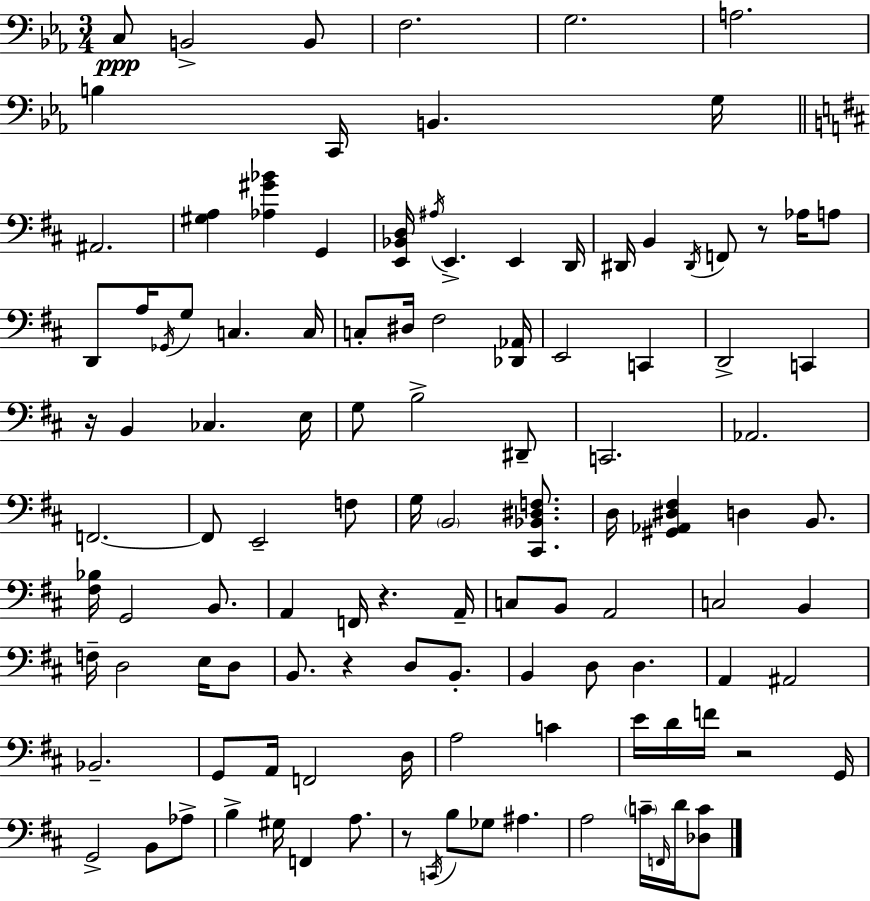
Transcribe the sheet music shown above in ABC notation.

X:1
T:
M:3/4
L:1/8
K:Cm clef=bass
!ppp!C, !accent!=B,,4 =B,, | F,6 | G,6 | =A,6 |
=B,2 C,,/2 =B,,3 G,/2 ||
K:D clef=bass
^A,,6 | [^G,A,]2 [_A,^G_B]2 =G,,2 | [E,,_B,,D,]/2 {/^A,/2} !accent!E,,3 E,,2 D,,/2 | ^D,,/2 B,,2 {/^D,,/2} =F,, z _A,/2 =A, |
D,, A,/2 {/_G,,/2} =G, =C,3 =C,/2 | .=C, ^D,/2 F,4 [_D,,_A,,]/2 | E,,4 =C,,2 | !accent!D,,4 =C,,2 |
z/2 B,,2 _C,3 E,/2 | G, !accent!B,4 !tenuto!^D,, | =C,,6 | _A,,6 |
=F,,6- | =F,, !tenuto!E,,4 =F, | G,/2 B,,4 [C,,_B,,^D,=F,]3/2 | D,/2 [^G,,_A,,^D,F,]2 =D,2 B,,3/2 |
[F,_B,]/2 G,,4 =B,,3/2 | A,,2 =F,,/2 z3 !tenuto!A,,/2 | =C, B,, A,,4 | =C,4 B,,2 |
!tenuto!=F,/2 D,4 E,/2 D, | B,,3/2 z2 D, .B,,3/2 | B,,2 D, D,3 | A,,2 ^A,,4 |
!tenuto!_B,,6 | G,, A,,/2 =F,,4 D,/2 | A,4 =C2 | E/2 D/2 =F/2 z4 G,,/2 |
!accent!G,,4 B,, !accent!_A, | !accent!B,2 ^G,/2 =F,,2 A,3/2 | z {/=C,,/2} B, _G, ^A,3 | A,4 !tenuto!=C/2 {=F,,/2} D/2 [_D,=C] |]